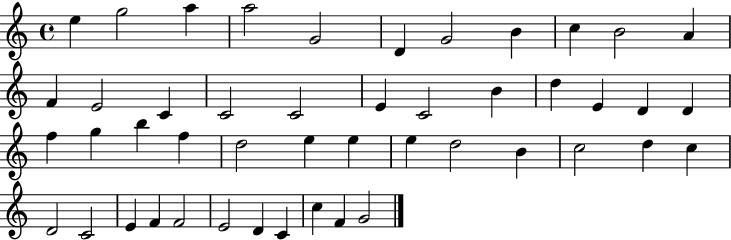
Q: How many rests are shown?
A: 0